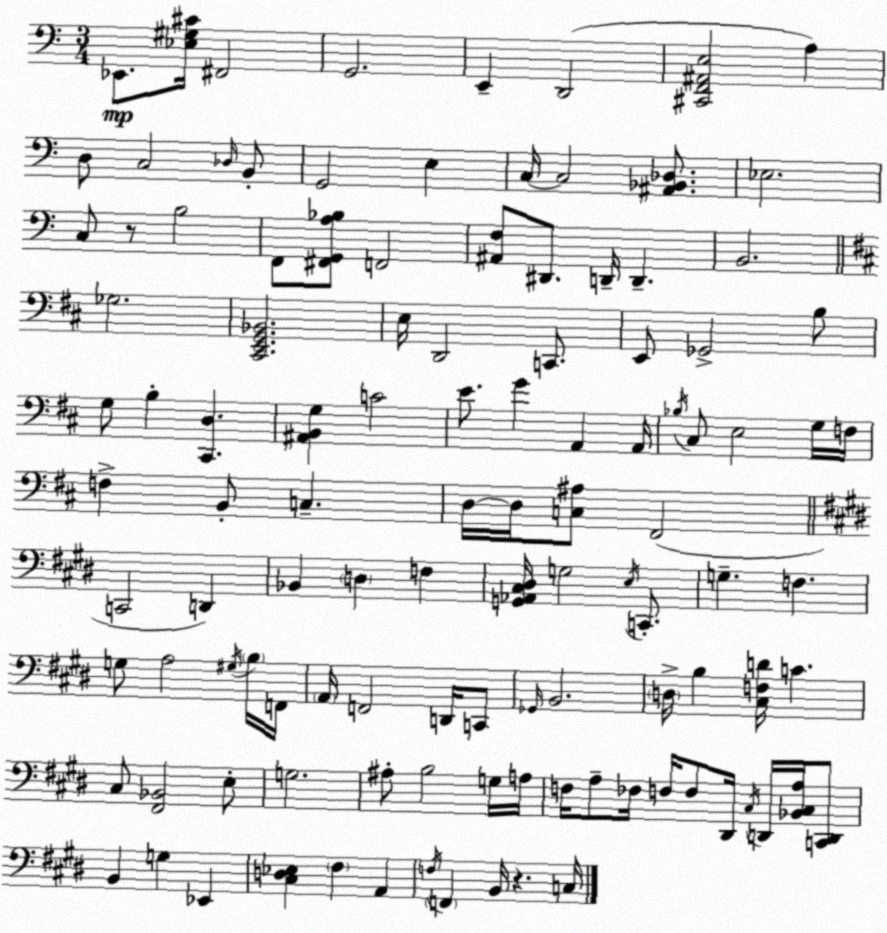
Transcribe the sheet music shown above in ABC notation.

X:1
T:
M:3/4
L:1/8
K:Am clef=bass
!mp!_E,,3/2 [_E,^G,^C]/2 ^F,,4 | G,,6 | !tenuto!E,,2 (D,,4 | [^C,,F,,^A,,E,]4 =A,2) |
D, C,4 {_D,/2} .B,, | G,,4 E,2 | C,/2- C,4 [^A,,_B,,_D,]3/2 | _E,6 |
C, z B,4 | F,, [^F,,G,,A,_B,] =F,,4 | [^A,,F,] ^D,,3/2 !tenuto!=D,,/2 !tenuto!=D,,3 | B,,6 ||
K:Bm clef=bass
_G,6 | [C,,E,,G,,_B,,]6 | E,/2 D,,4 =C,,3/2 | E,, !accent!_G,,4 B, |
G, .B,2 [C,,D,]3 | [^A,,B,,G,]2 =C4 | E3/2 G2 A,,2 A,,/2 | {/_B,/2} C, E,4 G,/2 =F,/2 |
!accent!=F,2 .B,, !tenuto!=C,3 | D,/2- D,/2 [=C,^A,] (F,,4 ||
K:E clef=bass
=C,,4 =D,,2) | _B,,2 =D,2 =F,2 | [=G,,_A,,C,D,]/2 =G,4 {/E,/2} .=C,,3/2 | !tenuto!=G,3 =F,3 |
=G, A,4 {/^G,/2} B,/2 =F,,/2 | A,,/2 =F,,4 =D,,/2 =C,, | {_G,,/2} B,,6 | !accent!=D,/2 B,2 [C,=F,=D]/2 =C3 |
C, [F,,_B,,]4 .E, | =G,6 | .^A, B,4 =G,/2 =A,/2 | =F,/2 !tenuto!A, _F,/2 =F,/2 =F, D,,/2 {/C,/2} =D,,/2 [_B,,C,A,]/2 [=C,,=D,,] |
B,,2 =G,2 _E,,2 | [C,=D,_E,]2 F,2 A,,2 | {/=F,/2} =F,,2 B,,/2 z3 =C,/2 |]